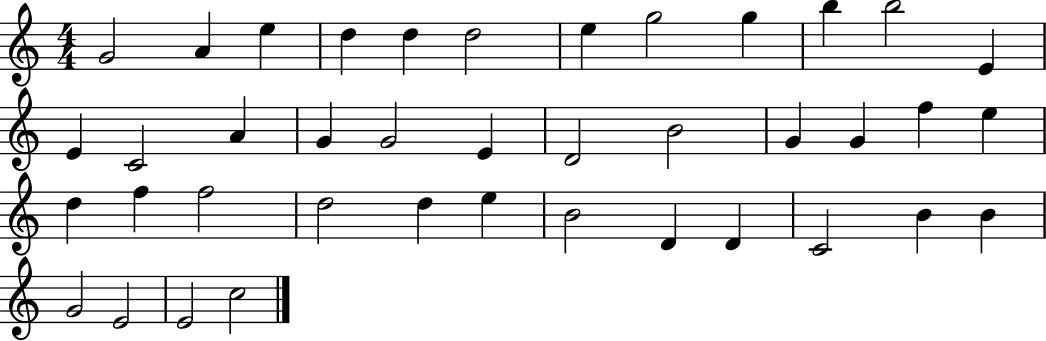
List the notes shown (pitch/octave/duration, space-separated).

G4/h A4/q E5/q D5/q D5/q D5/h E5/q G5/h G5/q B5/q B5/h E4/q E4/q C4/h A4/q G4/q G4/h E4/q D4/h B4/h G4/q G4/q F5/q E5/q D5/q F5/q F5/h D5/h D5/q E5/q B4/h D4/q D4/q C4/h B4/q B4/q G4/h E4/h E4/h C5/h